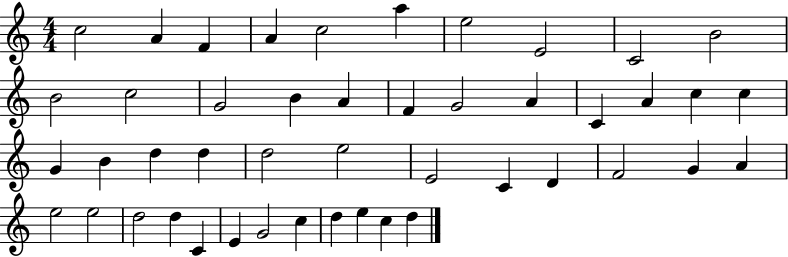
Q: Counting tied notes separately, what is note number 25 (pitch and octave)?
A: D5